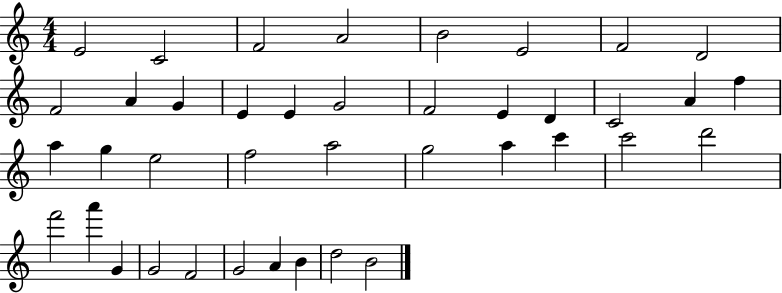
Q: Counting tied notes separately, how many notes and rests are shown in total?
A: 40